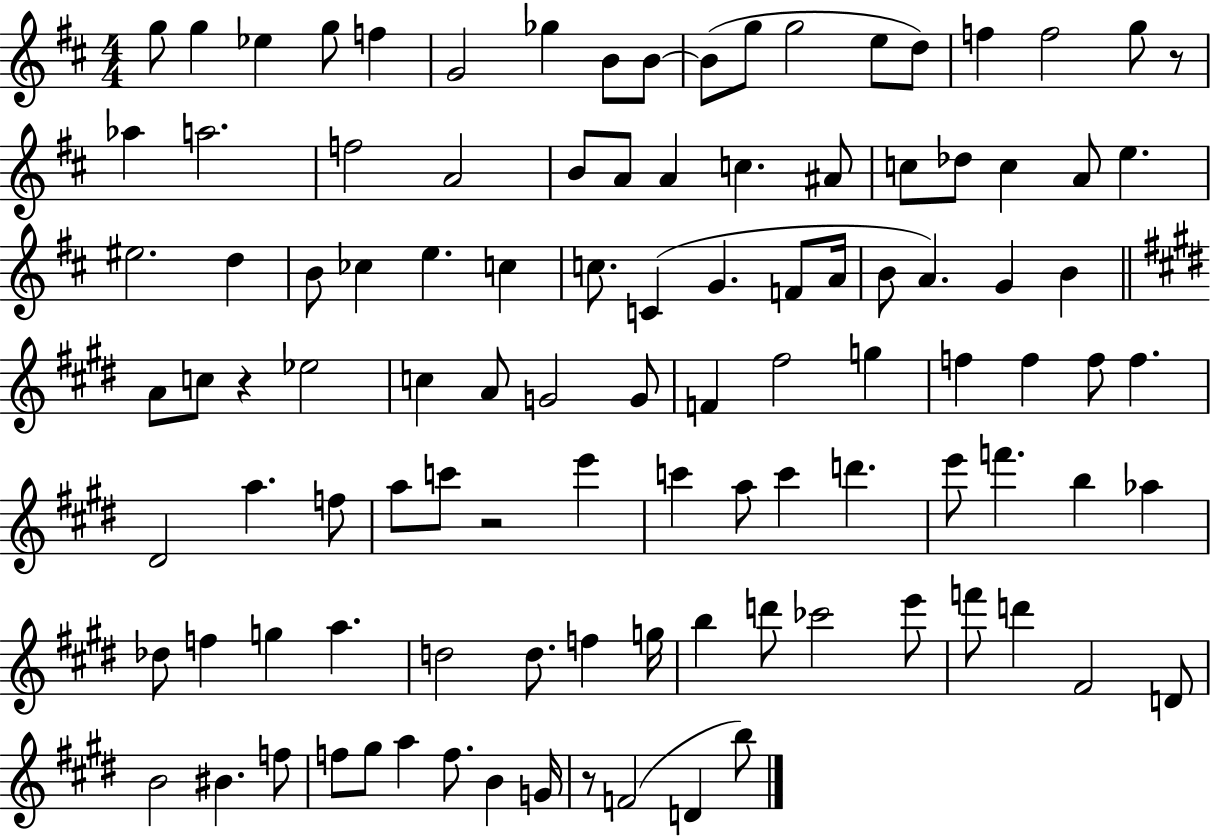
G5/e G5/q Eb5/q G5/e F5/q G4/h Gb5/q B4/e B4/e B4/e G5/e G5/h E5/e D5/e F5/q F5/h G5/e R/e Ab5/q A5/h. F5/h A4/h B4/e A4/e A4/q C5/q. A#4/e C5/e Db5/e C5/q A4/e E5/q. E#5/h. D5/q B4/e Cb5/q E5/q. C5/q C5/e. C4/q G4/q. F4/e A4/s B4/e A4/q. G4/q B4/q A4/e C5/e R/q Eb5/h C5/q A4/e G4/h G4/e F4/q F#5/h G5/q F5/q F5/q F5/e F5/q. D#4/h A5/q. F5/e A5/e C6/e R/h E6/q C6/q A5/e C6/q D6/q. E6/e F6/q. B5/q Ab5/q Db5/e F5/q G5/q A5/q. D5/h D5/e. F5/q G5/s B5/q D6/e Cb6/h E6/e F6/e D6/q F#4/h D4/e B4/h B#4/q. F5/e F5/e G#5/e A5/q F5/e. B4/q G4/s R/e F4/h D4/q B5/e